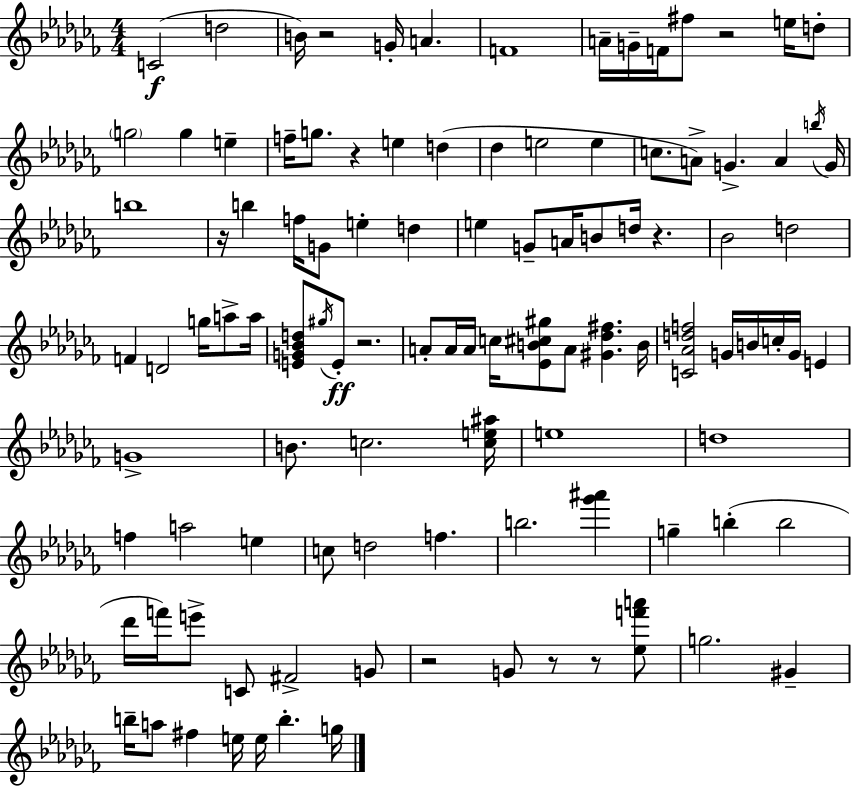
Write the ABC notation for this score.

X:1
T:
M:4/4
L:1/8
K:Abm
(!f!=C4 =d4 | =B/2) z4 .=G/2 =A3 | =F8 | !tenuto!=A/2 !tenuto!=G/2 =F/2 ^f z4 =e/2 .=d |
=g4 =g2 !tenuto!=e2 | !tenuto!=f/2 =g3/2 z2 =e2 (=d2 | d2 =e4 =e2 | =c3/2 !accent!=A) !accent!=G3 =A2 {/=b/2} =G/2 |
=b8 | z/2 =b2 =f/2 =G .=e2 =d2 | =e2 !tenuto!=G =A/2 =B =d/2 z3 | B4 =d4 |
=F2 =D4 =g/2 !accent!=a =a/2 | [=E=GB=d] {/^g/2} !ff!.=E z6 | .=A =A/2 =A/2 =c/2 [E=B^c^g] =A [^Gd^f]3 =B/2 | [=CA=d=f]4 =G/2 =B/2 .=c/2 =G/2 =E2 |
!accent!=G8 | =B3/2 =c6 [=c=e^a]/2 | =e8 | =d8 |
=f2 =a4 =e2 | =c =d4 =f3 | =b6 [g'^a']2 | !tenuto!=g2 (.=b2 =b4 |
d'/2 =f'/2) !accent!=e' =C !accent!^F4 =G | z4 =G z z [e=f'=a'] | =g6 !tenuto!^G2 | !tenuto!=b/2 =a ^f2 =e/2 =e/2 .=b3 =g/2 |]